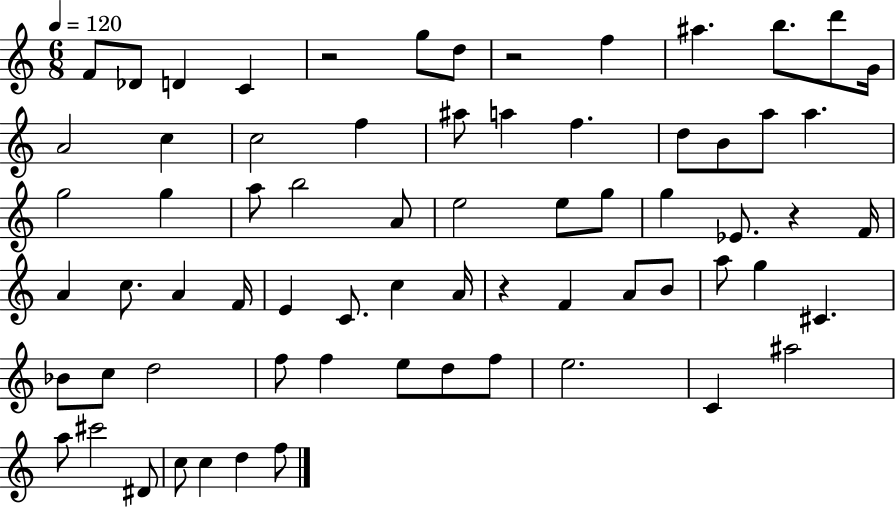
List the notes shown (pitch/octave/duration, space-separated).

F4/e Db4/e D4/q C4/q R/h G5/e D5/e R/h F5/q A#5/q. B5/e. D6/e G4/s A4/h C5/q C5/h F5/q A#5/e A5/q F5/q. D5/e B4/e A5/e A5/q. G5/h G5/q A5/e B5/h A4/e E5/h E5/e G5/e G5/q Eb4/e. R/q F4/s A4/q C5/e. A4/q F4/s E4/q C4/e. C5/q A4/s R/q F4/q A4/e B4/e A5/e G5/q C#4/q. Bb4/e C5/e D5/h F5/e F5/q E5/e D5/e F5/e E5/h. C4/q A#5/h A5/e C#6/h D#4/e C5/e C5/q D5/q F5/e